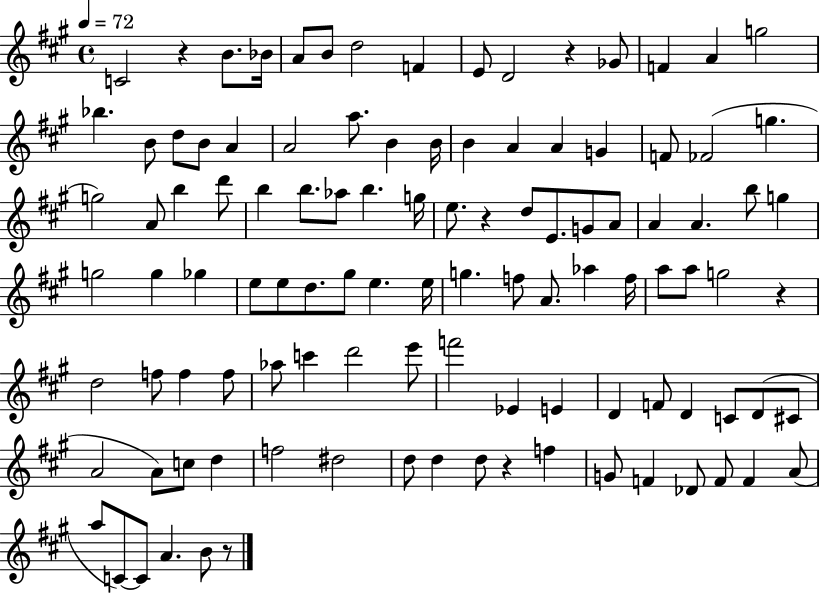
C4/h R/q B4/e. Bb4/s A4/e B4/e D5/h F4/q E4/e D4/h R/q Gb4/e F4/q A4/q G5/h Bb5/q. B4/e D5/e B4/e A4/q A4/h A5/e. B4/q B4/s B4/q A4/q A4/q G4/q F4/e Fb4/h G5/q. G5/h A4/e B5/q D6/e B5/q B5/e. Ab5/e B5/q. G5/s E5/e. R/q D5/e E4/e. G4/e A4/e A4/q A4/q. B5/e G5/q G5/h G5/q Gb5/q E5/e E5/e D5/e. G#5/e E5/q. E5/s G5/q. F5/e A4/e. Ab5/q F5/s A5/e A5/e G5/h R/q D5/h F5/e F5/q F5/e Ab5/e C6/q D6/h E6/e F6/h Eb4/q E4/q D4/q F4/e D4/q C4/e D4/e C#4/e A4/h A4/e C5/e D5/q F5/h D#5/h D5/e D5/q D5/e R/q F5/q G4/e F4/q Db4/e F4/e F4/q A4/e A5/e C4/e C4/e A4/q. B4/e R/e